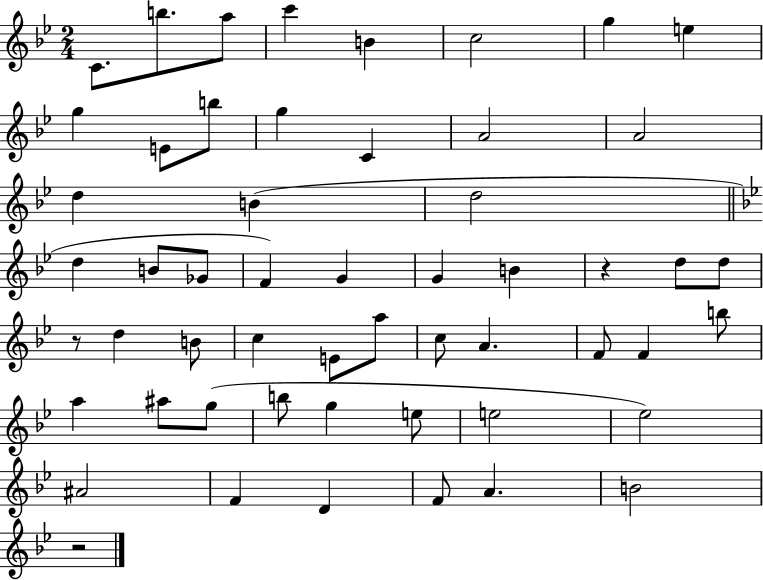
{
  \clef treble
  \numericTimeSignature
  \time 2/4
  \key bes \major
  c'8. b''8. a''8 | c'''4 b'4 | c''2 | g''4 e''4 | \break g''4 e'8 b''8 | g''4 c'4 | a'2 | a'2 | \break d''4 b'4( | d''2 | \bar "||" \break \key bes \major d''4 b'8 ges'8 | f'4) g'4 | g'4 b'4 | r4 d''8 d''8 | \break r8 d''4 b'8 | c''4 e'8 a''8 | c''8 a'4. | f'8 f'4 b''8 | \break a''4 ais''8 g''8( | b''8 g''4 e''8 | e''2 | ees''2) | \break ais'2 | f'4 d'4 | f'8 a'4. | b'2 | \break r2 | \bar "|."
}